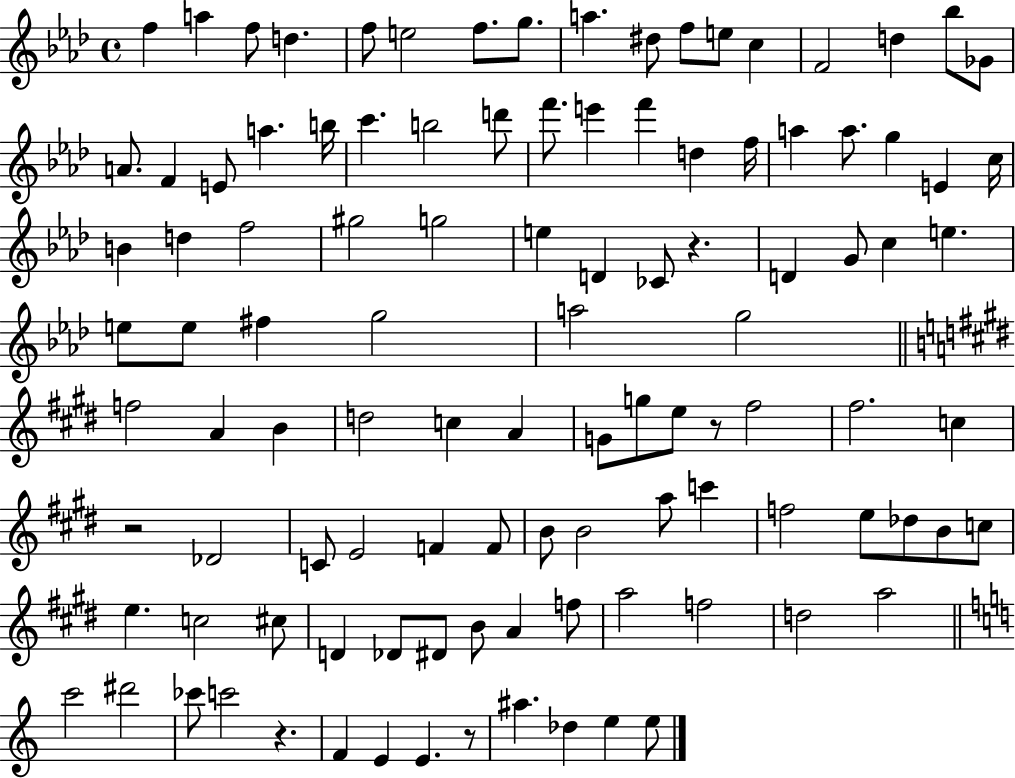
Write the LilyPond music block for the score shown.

{
  \clef treble
  \time 4/4
  \defaultTimeSignature
  \key aes \major
  f''4 a''4 f''8 d''4. | f''8 e''2 f''8. g''8. | a''4. dis''8 f''8 e''8 c''4 | f'2 d''4 bes''8 ges'8 | \break a'8. f'4 e'8 a''4. b''16 | c'''4. b''2 d'''8 | f'''8. e'''4 f'''4 d''4 f''16 | a''4 a''8. g''4 e'4 c''16 | \break b'4 d''4 f''2 | gis''2 g''2 | e''4 d'4 ces'8 r4. | d'4 g'8 c''4 e''4. | \break e''8 e''8 fis''4 g''2 | a''2 g''2 | \bar "||" \break \key e \major f''2 a'4 b'4 | d''2 c''4 a'4 | g'8 g''8 e''8 r8 fis''2 | fis''2. c''4 | \break r2 des'2 | c'8 e'2 f'4 f'8 | b'8 b'2 a''8 c'''4 | f''2 e''8 des''8 b'8 c''8 | \break e''4. c''2 cis''8 | d'4 des'8 dis'8 b'8 a'4 f''8 | a''2 f''2 | d''2 a''2 | \break \bar "||" \break \key a \minor c'''2 dis'''2 | ces'''8 c'''2 r4. | f'4 e'4 e'4. r8 | ais''4. des''4 e''4 e''8 | \break \bar "|."
}